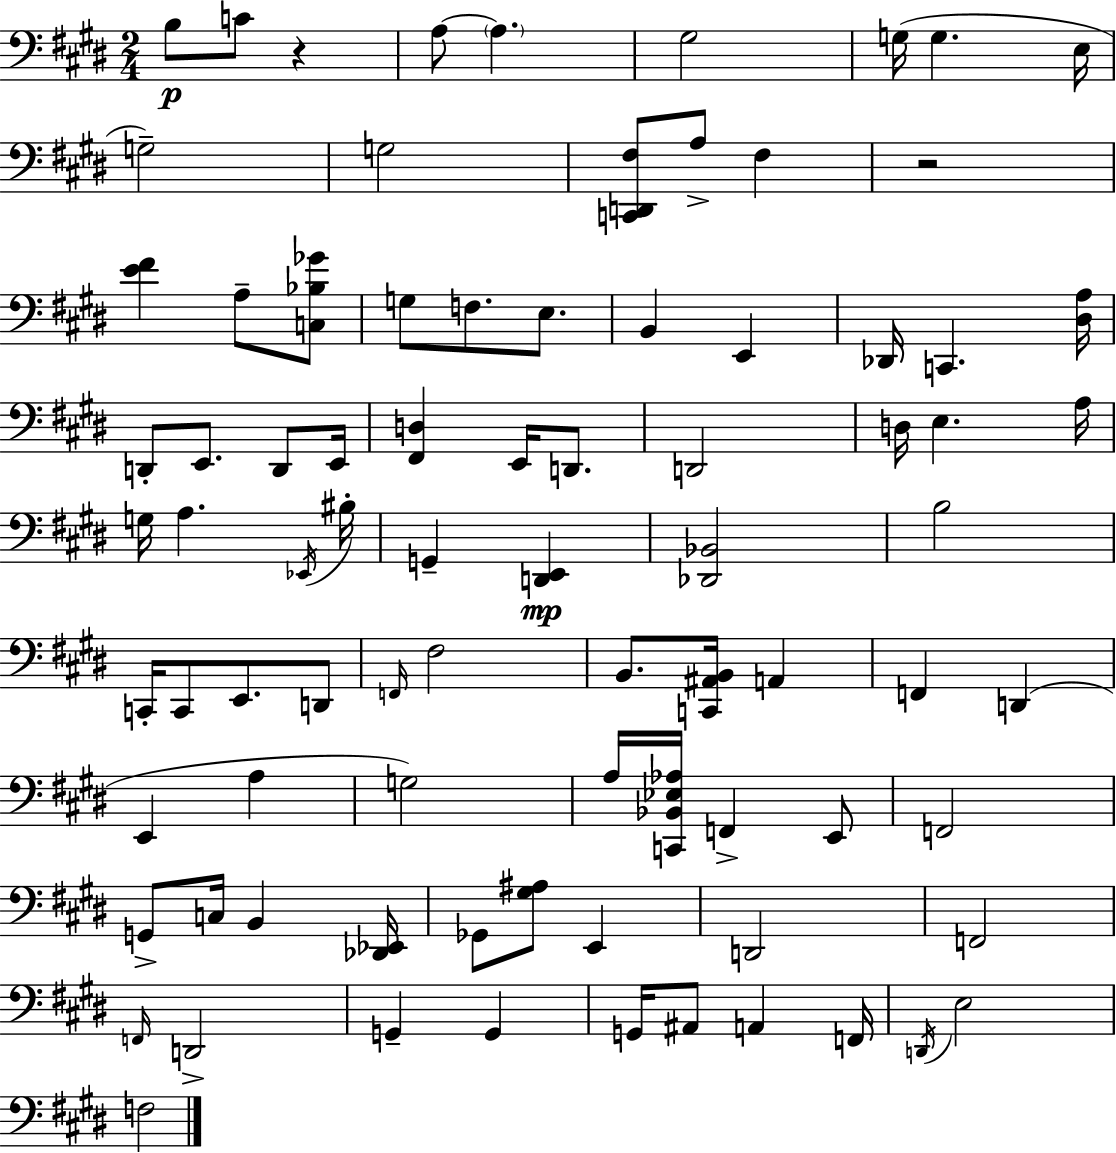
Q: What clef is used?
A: bass